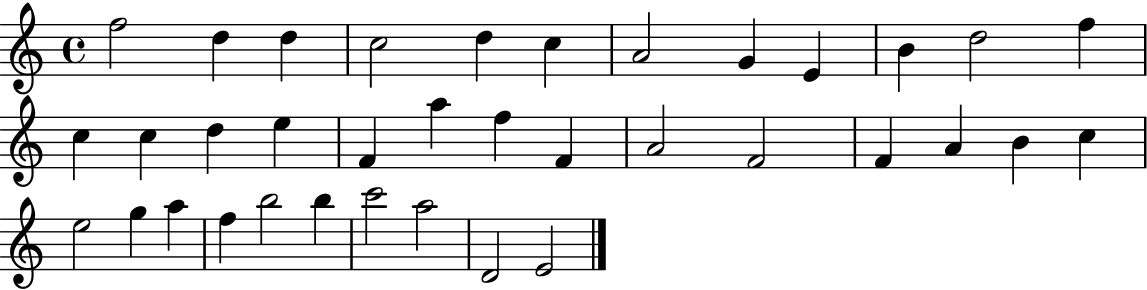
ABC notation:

X:1
T:
M:C
L:1/8
K:C
f4 d2 d2 | c4 d2 c2 | A4 G2 E2 | B2 d4 f2 |
c2 c2 d2 e2 | F2 a2 f2 F2 | A4 F4 | F2 A2 B2 c2 |
e4 g2 a2 | f2 b4 b2 | c'4 a4 | D4 E4 |]